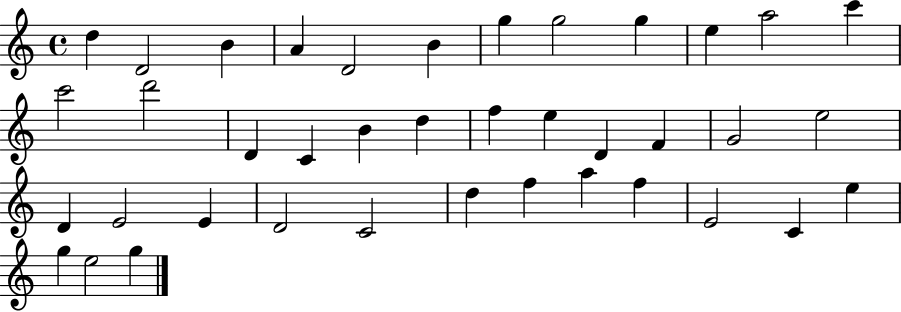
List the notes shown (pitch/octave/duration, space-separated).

D5/q D4/h B4/q A4/q D4/h B4/q G5/q G5/h G5/q E5/q A5/h C6/q C6/h D6/h D4/q C4/q B4/q D5/q F5/q E5/q D4/q F4/q G4/h E5/h D4/q E4/h E4/q D4/h C4/h D5/q F5/q A5/q F5/q E4/h C4/q E5/q G5/q E5/h G5/q